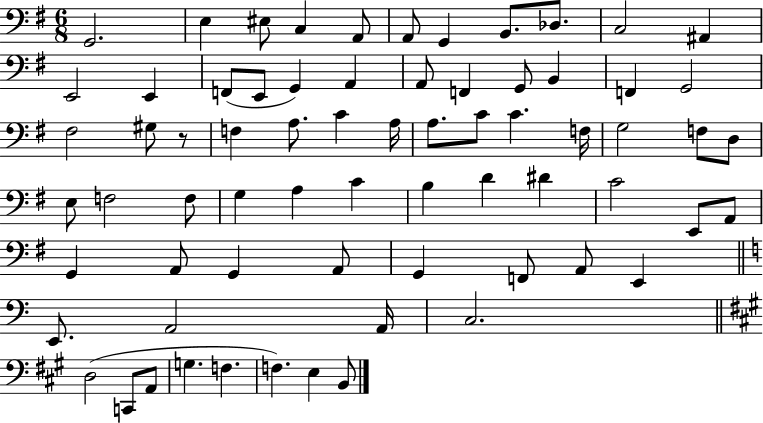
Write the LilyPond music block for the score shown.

{
  \clef bass
  \numericTimeSignature
  \time 6/8
  \key g \major
  g,2. | e4 eis8 c4 a,8 | a,8 g,4 b,8. des8. | c2 ais,4 | \break e,2 e,4 | f,8( e,8 g,4) a,4 | a,8 f,4 g,8 b,4 | f,4 g,2 | \break fis2 gis8 r8 | f4 a8. c'4 a16 | a8. c'8 c'4. f16 | g2 f8 d8 | \break e8 f2 f8 | g4 a4 c'4 | b4 d'4 dis'4 | c'2 e,8 a,8 | \break g,4 a,8 g,4 a,8 | g,4 f,8 a,8 e,4 | \bar "||" \break \key c \major e,8. a,2 a,16 | c2. | \bar "||" \break \key a \major d2( c,8 a,8 | g4. f4. | f4.) e4 b,8 | \bar "|."
}